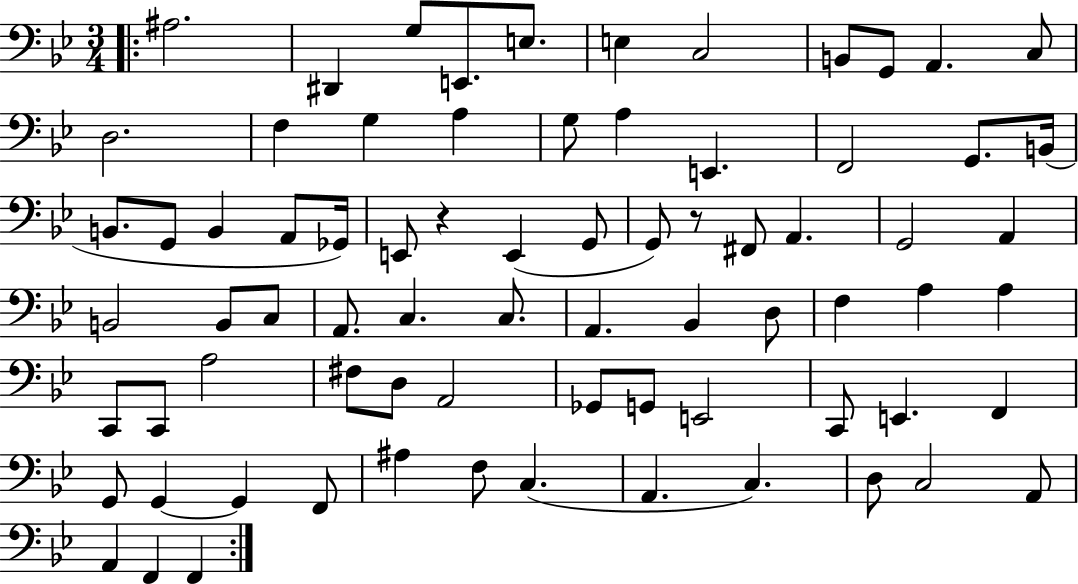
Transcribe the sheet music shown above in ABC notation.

X:1
T:
M:3/4
L:1/8
K:Bb clef=bass
|: ^A,6 | ^D,,2 G, =E,,3/2 =E,3/2 | =E,2 C,4 | =B,, G,, A,,3 C, |
D,6 | F,2 G,2 A,2 | G, A,2 =E,,3 | F,,4 G,,3/2 (=B,,/2 |
=B,,3/2 G,, =B,,2 A,, _G,,/2) | =E,, z2 (=E,,2 G,, | G,,) z ^F,, A,,3 | G,,4 A,,2 |
=B,,4 =B,, C, | A,,3/2 C,3 C,3/2 | A,,3 B,,2 D, | F,2 A,2 A,2 |
C,, C,, A,4 | ^F, D, A,,4 | _G,, =G,, =E,,4 | C,, =E,,3 F,,2 |
G,, G,,2- G,,2 F,, | ^A,2 F, (C,3 | A,,3 C,3) | D, C,4 A,, |
A,,2 F,,2 F,,2 :|